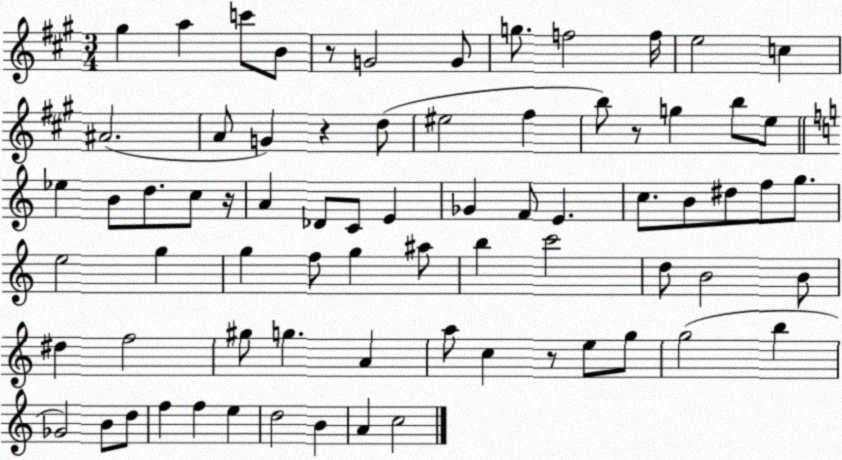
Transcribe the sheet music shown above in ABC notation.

X:1
T:
M:3/4
L:1/8
K:A
g2 a2 =c' B | z =G4 =G | =g3/2 =f4 =f/2 | e4 =c2 |
(^A6 | A =G2) z2 (d | ^e4 f2 | b) z =g2 b e ||
K:Am
_e2 B d3/2 c z/2 | A2 _D C E2 | _G2 F E3 | c3/2 B ^d f g3/2 |
e4 g2 | g2 f g2 ^a | b2 c'4 | d B4 B |
^d2 f4 | ^g =g3 A2 | a c2 z e g | (g4 b2 |
_G4) B d | f2 f2 e2 | d4 B2 | A2 c4 |]